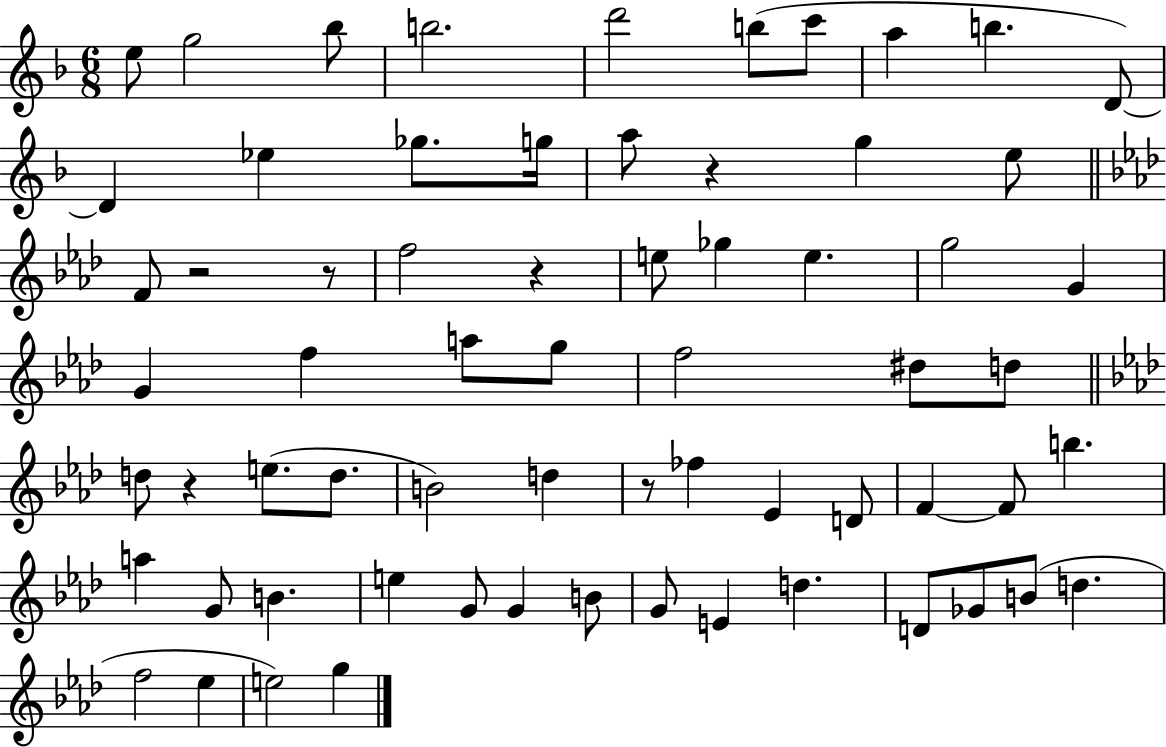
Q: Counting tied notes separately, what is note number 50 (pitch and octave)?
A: G4